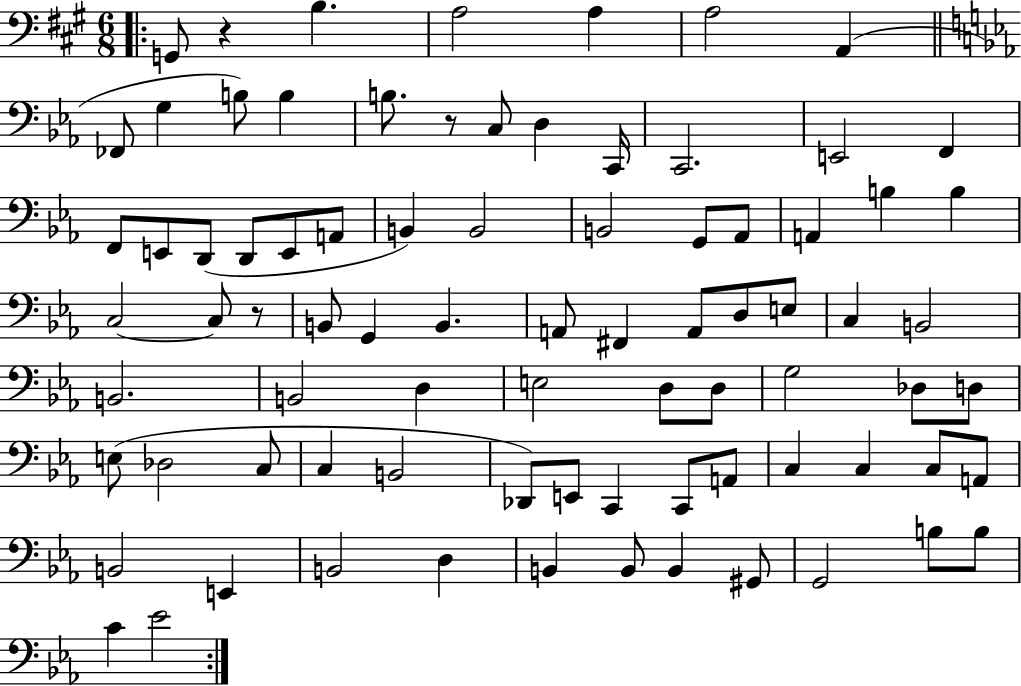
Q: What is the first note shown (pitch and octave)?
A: G2